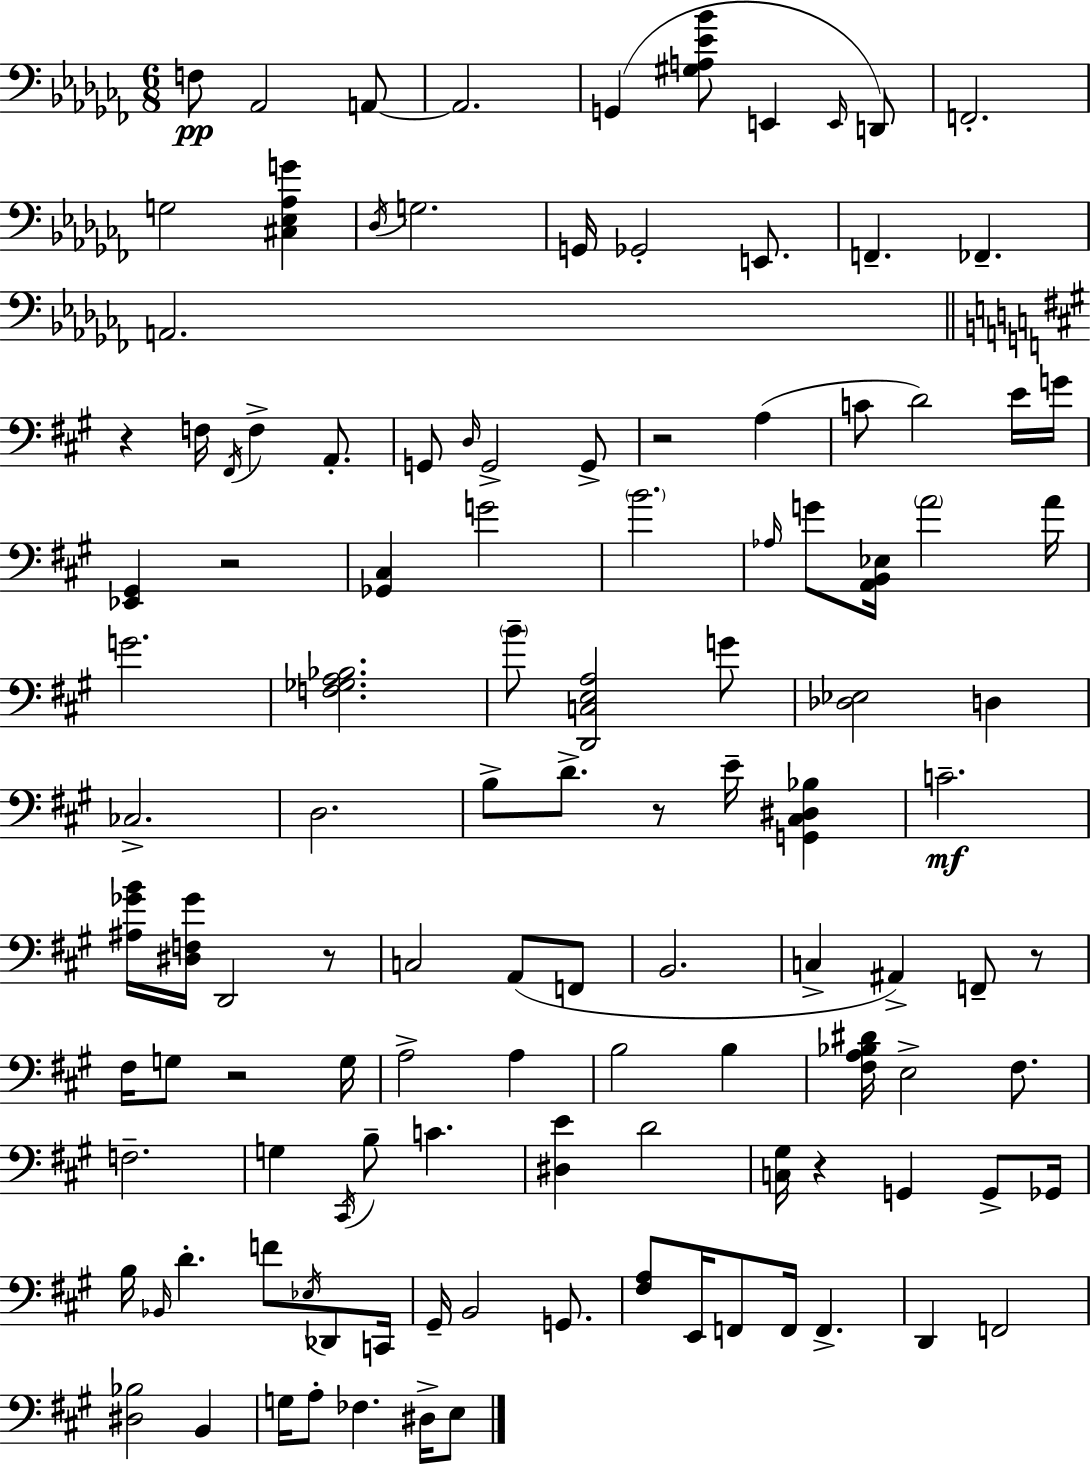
X:1
T:
M:6/8
L:1/8
K:Abm clef=bass
!pp!=F, A,,4 =A,,- | =A,,6 | (=G,,2 [^G,=A,EB] =E,,2 {=E,,/2} =D,,) | .=F,,6 |
=G,4 [^C,E,A,=G]2 | {/D,/2} =G,6 | =G,,/2 ._G,,4 =E,,3/2 | !tenuto!=F,,3 !tenuto!_F,,3 |
=A,,6 ||
K:A clef=bass
z2 =F,/2 {/^F,,/2} !accent!=F,2 .A,,3/2 | =G,, {D,/2} !accent!=G,,4 !accent!=G,, | z4 (A,2 | =C D4) E/2 =G/2 |
[_E,,G,,]2 z4 | [_G,,C,]2 =G4 | B6 | {_A,/2} =G [=A,,B,,_E,]/2 =A4 =A/2 |
=G6 | [=F,_G,A,_B,]6 | !tenuto!B [D,,=C,E,A,]4 =G | [_D,_E,]4 =D,2 |
!accent!_C,6 | D,6 | !accent!B, !accent!D3/2 z !tenuto!E/2 [=G,,C,^D,_B,]2 | !mf!!tenuto!=C6 |
[^A,_GB]/2 [^D,=F,_G]/2 =D,,4 z | =C,4 (A,, =F,, | B,,6 | !accent!=C,2 !accent!^A,,2) !tenuto!=F,, z |
F,/2 =G, z4 =G,/2 | !accent!A,4 A,2 | B,4 B,2 | [F,A,_B,^D]/2 !accent!E,4 F,3/2 |
!tenuto!=F,6 | =G,2 {/C,,/2} !tenuto!B, =C3 | [^D,E]2 =D4 | [=C,G,]/2 z2 =G,,2 !accent!=G,, _G,,/2 |
B,/2 {_B,,/2} .D3 =F {/_E,/2} _D,, =C,,/2 | !tenuto!G,,/2 B,,4 =G,,3/2 | [F,A,] E,,/2 =F,, =F,,/2 !accent!=F,,3 | D,,2 =F,,4 |
[^D,_B,]4 =B,,2 | =G,/2 .A, _F,3 !accent!^D,/2 E, |]